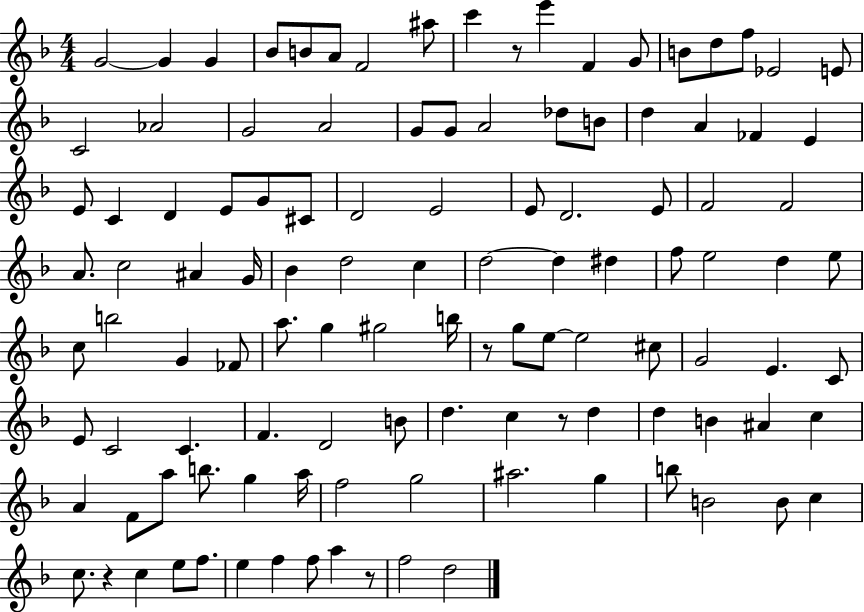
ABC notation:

X:1
T:
M:4/4
L:1/8
K:F
G4- G2 G2 | B =B A F4 ^a | c'2 z e'2 F2 G | =B d f _E4 =E |
C4 _A4 | G4 A4 | G G A4 _d =B | d2 A2 _F2 E2 |
E C2 D2 E G ^C | D4 E4 | E D6 E | F4 F4 |
A3/2 c4 ^A2 G/2 | B2 d4 c2 | d4- d2 ^d2 | f e4 d2 e |
c =b4 G2 _F | a3/2 g2 ^g4 =b/2 | z g e- e4 ^c | G4 E3 C |
E C4 C3 | F3 D4 =B | d3 c2 z d2 | d2 =B2 ^A2 c2 |
A2 F a =b3/2 g2 a/2 | f4 g4 | ^a6 g2 | =b =B4 =B c2 |
c3/2 z2 c2 e f3/2 | e2 f2 f a2 z | f4 d4 |]